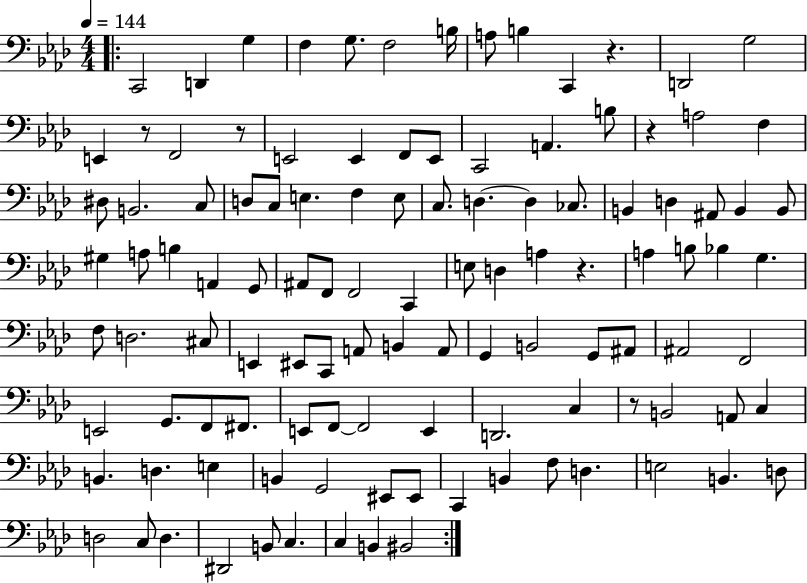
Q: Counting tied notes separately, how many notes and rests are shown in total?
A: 113